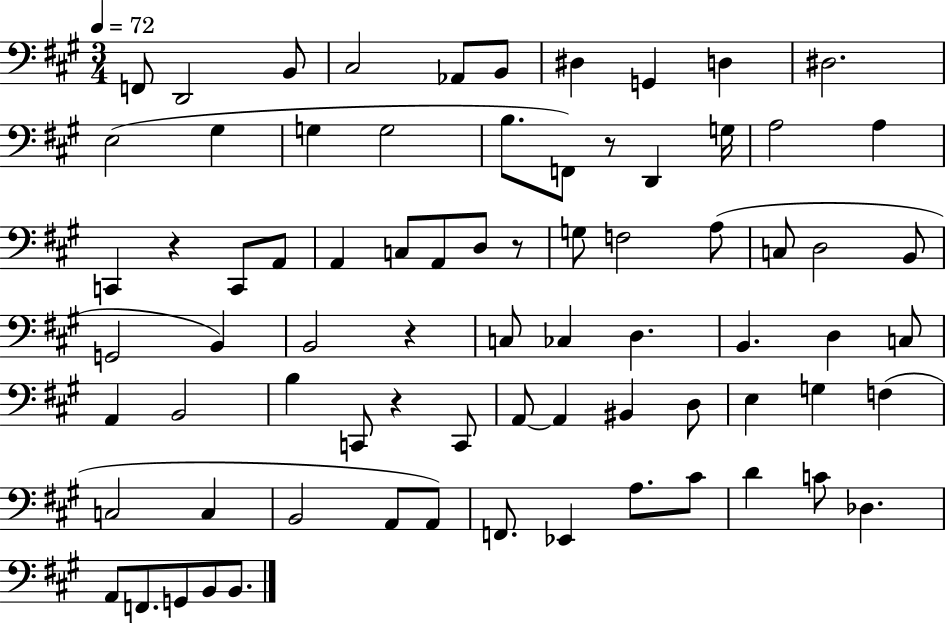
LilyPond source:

{
  \clef bass
  \numericTimeSignature
  \time 3/4
  \key a \major
  \tempo 4 = 72
  f,8 d,2 b,8 | cis2 aes,8 b,8 | dis4 g,4 d4 | dis2. | \break e2( gis4 | g4 g2 | b8. f,8) r8 d,4 g16 | a2 a4 | \break c,4 r4 c,8 a,8 | a,4 c8 a,8 d8 r8 | g8 f2 a8( | c8 d2 b,8 | \break g,2 b,4) | b,2 r4 | c8 ces4 d4. | b,4. d4 c8 | \break a,4 b,2 | b4 c,8 r4 c,8 | a,8~ a,4 bis,4 d8 | e4 g4 f4( | \break c2 c4 | b,2 a,8 a,8) | f,8. ees,4 a8. cis'8 | d'4 c'8 des4. | \break a,8 f,8. g,8 b,8 b,8. | \bar "|."
}